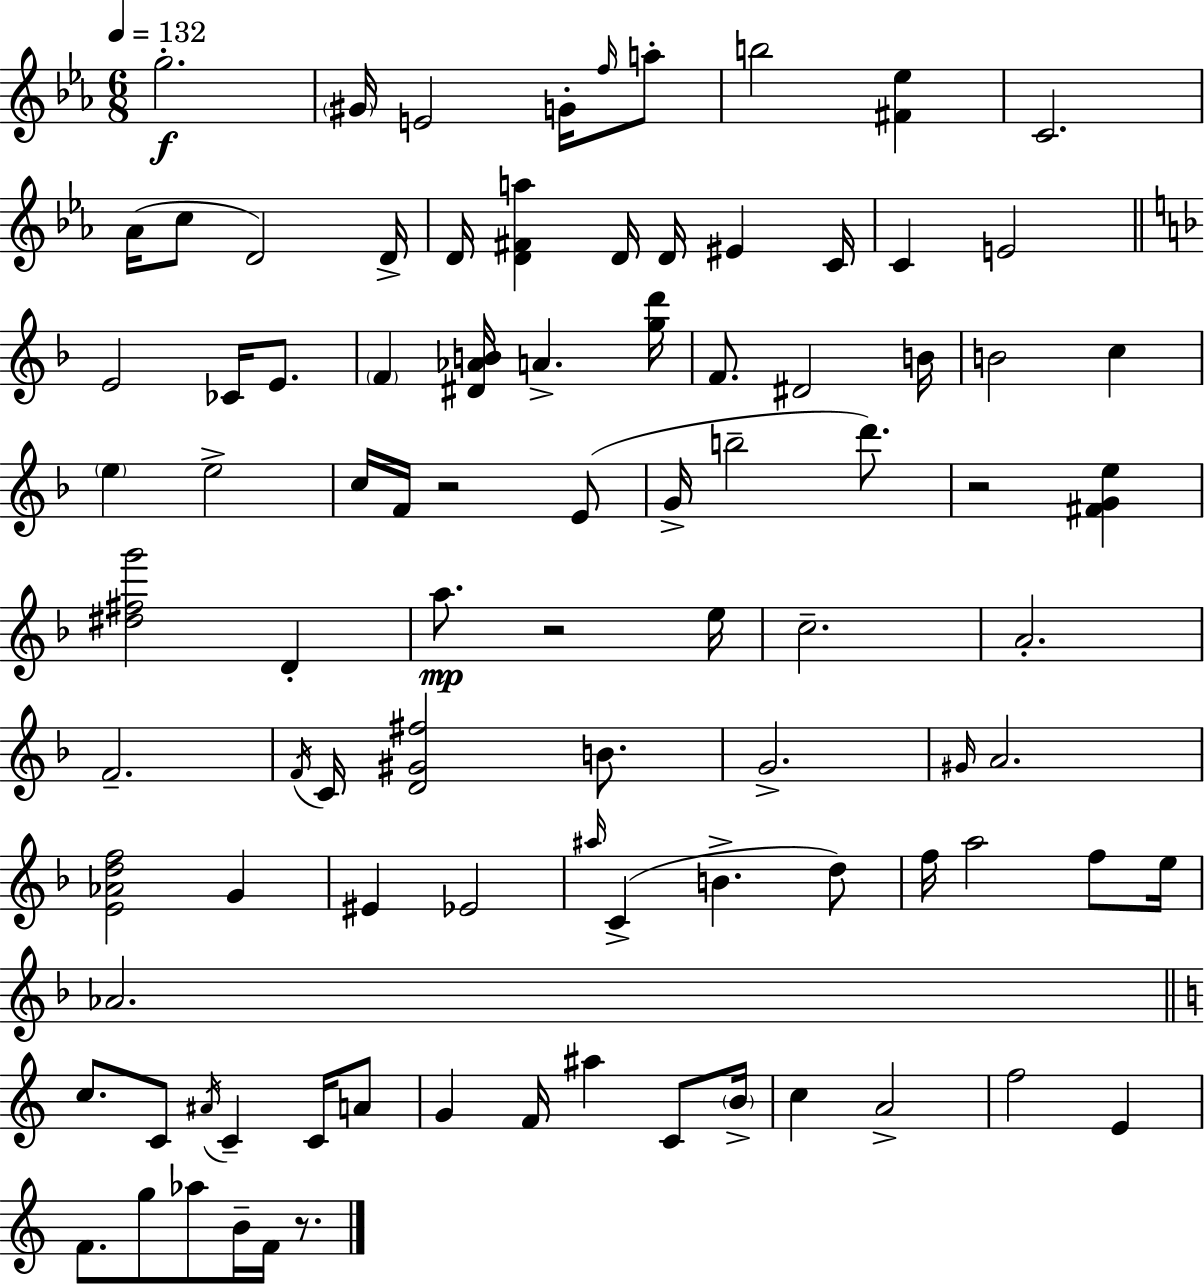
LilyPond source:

{
  \clef treble
  \numericTimeSignature
  \time 6/8
  \key c \minor
  \tempo 4 = 132
  g''2.-.\f | \parenthesize gis'16 e'2 g'16-. \grace { f''16 } a''8-. | b''2 <fis' ees''>4 | c'2. | \break aes'16( c''8 d'2) d'16-> | d'16 <d' fis' a''>4 d'16 d'16 eis'4 c'16 | c'4 e'2 | \bar "||" \break \key f \major e'2 ces'16 e'8. | \parenthesize f'4 <dis' aes' b'>16 a'4.-> <g'' d'''>16 | f'8. dis'2 b'16 | b'2 c''4 | \break \parenthesize e''4 e''2-> | c''16 f'16 r2 e'8( | g'16-> b''2-- d'''8.) | r2 <fis' g' e''>4 | \break <dis'' fis'' g'''>2 d'4-. | a''8.\mp r2 e''16 | c''2.-- | a'2.-. | \break f'2.-- | \acciaccatura { f'16 } c'16 <d' gis' fis''>2 b'8. | g'2.-> | \grace { gis'16 } a'2. | \break <e' aes' d'' f''>2 g'4 | eis'4 ees'2 | \grace { ais''16 }( c'4-> b'4.-> d''8) | f''16 a''2 f''8 e''16 | \break aes'2. | \bar "||" \break \key c \major c''8. c'8 \acciaccatura { ais'16 } c'4-- c'16 a'8 | g'4 f'16 ais''4 c'8 \parenthesize b'16-> | c''4 a'2-> | f''2 e'4 | \break f'8. g''8 aes''8 b'16-- f'16 r8. | \bar "|."
}